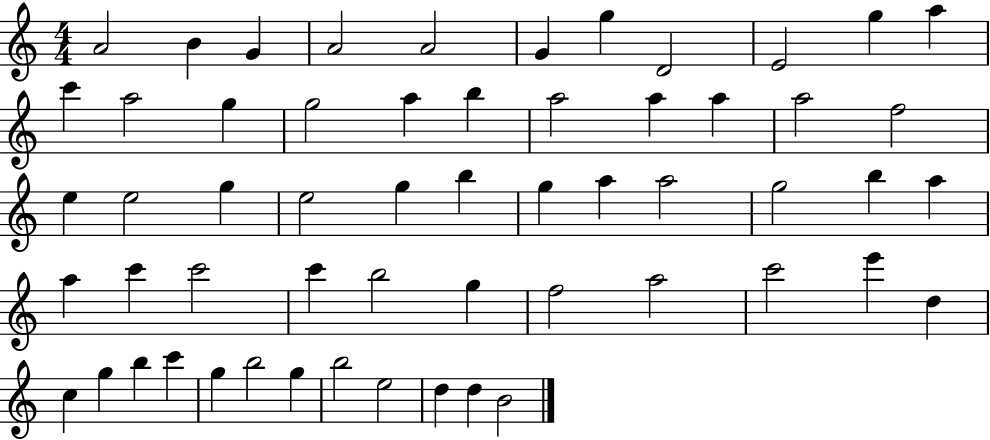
{
  \clef treble
  \numericTimeSignature
  \time 4/4
  \key c \major
  a'2 b'4 g'4 | a'2 a'2 | g'4 g''4 d'2 | e'2 g''4 a''4 | \break c'''4 a''2 g''4 | g''2 a''4 b''4 | a''2 a''4 a''4 | a''2 f''2 | \break e''4 e''2 g''4 | e''2 g''4 b''4 | g''4 a''4 a''2 | g''2 b''4 a''4 | \break a''4 c'''4 c'''2 | c'''4 b''2 g''4 | f''2 a''2 | c'''2 e'''4 d''4 | \break c''4 g''4 b''4 c'''4 | g''4 b''2 g''4 | b''2 e''2 | d''4 d''4 b'2 | \break \bar "|."
}